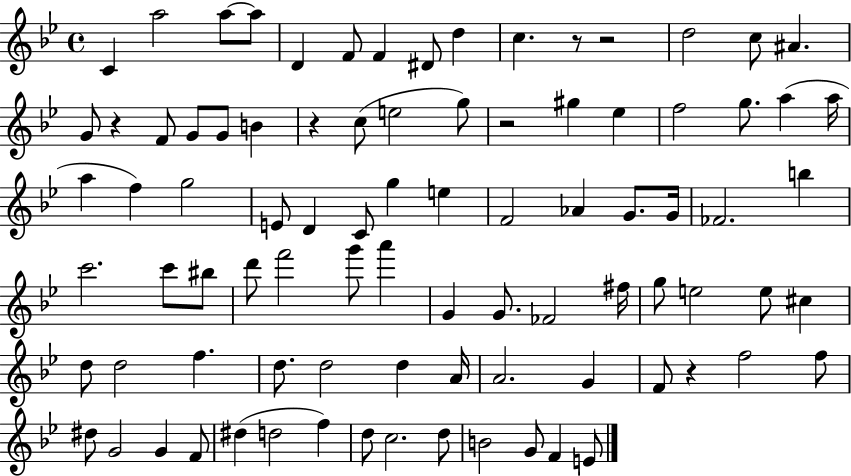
X:1
T:
M:C
L:1/8
K:Bb
C2 a4 a- a | D2 F F2 ^D =d2 | c3 z z4 | d4 c ^A3 |
G z2 F G G =B2 | z2 (c =e4 g) | z4 ^g2 e2 | f4 g3/2 (a2 a/2 |
a2 f2) g4 | =E D2 C g2 =e2 | F4 _A2 G3/2 G/2 | _F6 =b2 |
c'6 c' ^b | d' f'4 g' a'2 | G2 G3/2 _F4 ^f/2 | g =e4 =e ^c2 |
d d4 f3 | d3/2 d4 d2 A/2 | A6 G2 | F z2 f4 f |
^d G4 G2 F | (^d2 =d4 f2) | d c6 d | =B4 G F2 =E |]